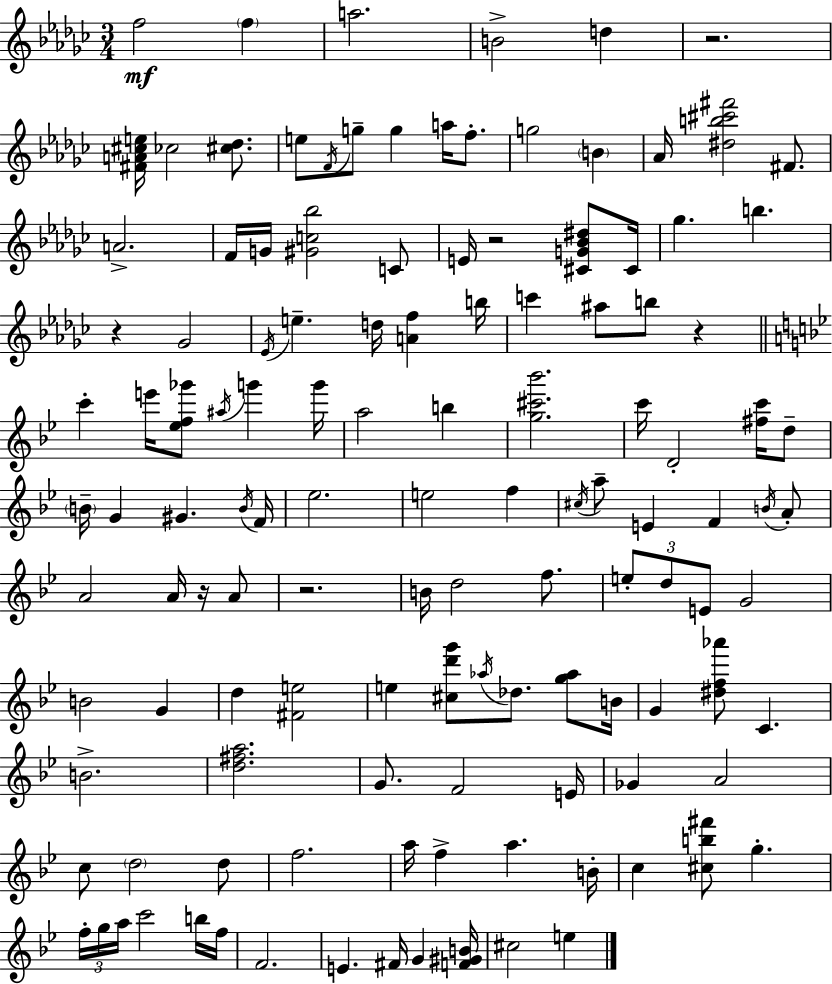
{
  \clef treble
  \numericTimeSignature
  \time 3/4
  \key ees \minor
  f''2\mf \parenthesize f''4 | a''2. | b'2-> d''4 | r2. | \break <fis' a' cis'' e''>16 ces''2 <cis'' des''>8. | e''8 \acciaccatura { f'16 } g''8-- g''4 a''16 f''8.-. | g''2 \parenthesize b'4 | aes'16 <dis'' b'' cis''' fis'''>2 fis'8. | \break a'2.-> | f'16 g'16 <gis' c'' bes''>2 c'8 | e'16 r2 <cis' g' bes' dis''>8 cis'16 | ges''4. b''4. | \break r4 ges'2 | \acciaccatura { ees'16 } e''4.-- d''16 <a' f''>4 b''16 | c'''4 ais''8 b''8 r4 | \bar "||" \break \key g \minor c'''4-. e'''16 <ees'' f'' ges'''>8 \acciaccatura { ais''16 } g'''4 g'''16 | a''2 b''4 | <g'' cis''' bes'''>2. | c'''16 d'2-. <fis'' c'''>16 d''8-- | \break \parenthesize b'16-- g'4 gis'4. \acciaccatura { b'16 } f'16 | ees''2. | e''2 f''4 | \acciaccatura { cis''16 } a''8-- e'4 f'4 \acciaccatura { b'16 } a'8-. | \break a'2 a'16 r16 a'8 | r2. | b'16 d''2 f''8. | \tuplet 3/2 { e''8-. d''8 e'8 } g'2 | \break b'2 g'4 | d''4 <fis' e''>2 | e''4 <cis'' d''' g'''>8 \acciaccatura { aes''16 } des''8. <g'' aes''>8 b'16 | g'4 <dis'' f'' aes'''>8 c'4. | \break b'2.-> | <d'' fis'' a''>2. | g'8. f'2 e'16 | ges'4 a'2 | \break c''8 \parenthesize d''2 d''8 | f''2. | a''16 f''4-> a''4. b'16-. | c''4 <cis'' b'' fis'''>8 g''4.-. | \break \tuplet 3/2 { f''16-. g''16 a''16 } c'''2 b''16 f''16 | f'2. | e'4. fis'16 g'4 <f' gis' b'>16 | cis''2 e''4 | \break \bar "|."
}